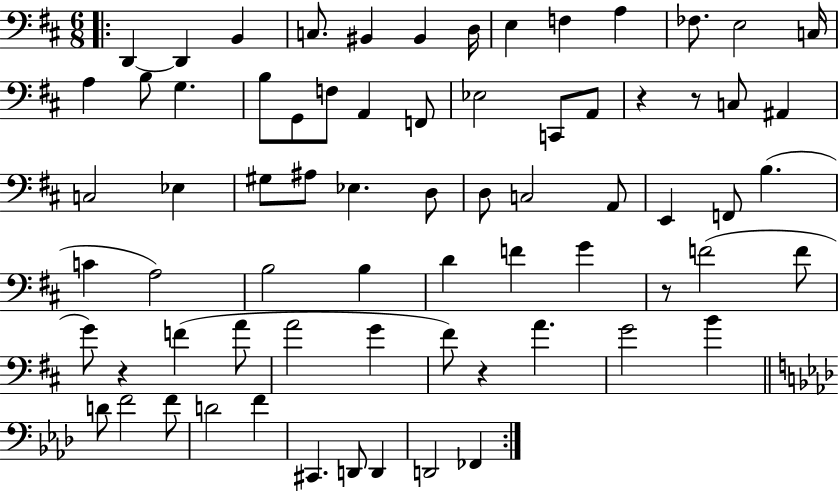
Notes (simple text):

D2/q D2/q B2/q C3/e. B#2/q B#2/q D3/s E3/q F3/q A3/q Fb3/e. E3/h C3/s A3/q B3/e G3/q. B3/e G2/e F3/e A2/q F2/e Eb3/h C2/e A2/e R/q R/e C3/e A#2/q C3/h Eb3/q G#3/e A#3/e Eb3/q. D3/e D3/e C3/h A2/e E2/q F2/e B3/q. C4/q A3/h B3/h B3/q D4/q F4/q G4/q R/e F4/h F4/e G4/e R/q F4/q A4/e A4/h G4/q F#4/e R/q A4/q. G4/h B4/q D4/e F4/h F4/e D4/h F4/q C#2/q. D2/e D2/q D2/h Fb2/q